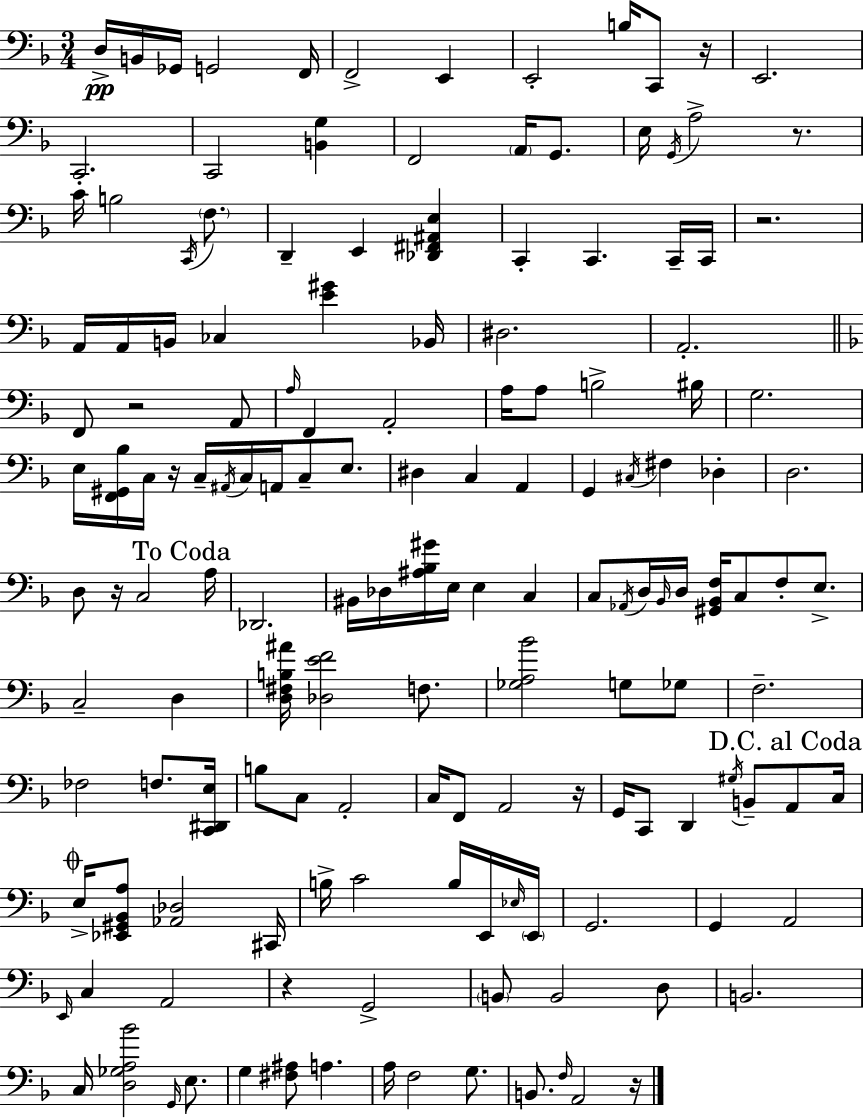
D3/s B2/s Gb2/s G2/h F2/s F2/h E2/q E2/h B3/s C2/e R/s E2/h. C2/h. C2/h [B2,G3]/q F2/h A2/s G2/e. E3/s {G2/s} A3/h R/e. C4/s B3/h {C2/s} F3/e. D2/q E2/q [Db2,F#2,A#2,E3]/q C2/q C2/q. C2/s C2/s R/h. A2/s A2/s B2/s Cb3/q [E4,G#4]/q Bb2/s D#3/h. A2/h. F2/e R/h A2/e {A3/s} F2/q A2/h A3/s A3/e B3/h B#3/s G3/h. E3/s [F2,G#2,Bb3]/s C3/s R/s C3/s {A#2/s} C3/s A2/s C3/e E3/e. D#3/q C3/q A2/q G2/q {C#3/s} F#3/q Db3/q D3/h. D3/e R/s C3/h A3/s Db2/h. B#2/s Db3/s [A#3,Bb3,G#4]/s E3/s E3/q C3/q C3/e {Ab2/s} D3/s {Bb2/s} D3/s [G#2,Bb2,F3]/s C3/e F3/e E3/e. C3/h D3/q [D3,F#3,B3,A#4]/s [Db3,E4,F4]/h F3/e. [Gb3,A3,Bb4]/h G3/e Gb3/e F3/h. Fb3/h F3/e. [C2,D#2,E3]/s B3/e C3/e A2/h C3/s F2/e A2/h R/s G2/s C2/e D2/q {G#3/s} B2/e A2/e C3/s E3/s [Eb2,G#2,Bb2,A3]/e [Ab2,Db3]/h C#2/s B3/s C4/h B3/s E2/s {Eb3/s} E2/s G2/h. G2/q A2/h {E2/s} C3/q A2/h R/q G2/h B2/e B2/h D3/e B2/h. C3/s [D3,Gb3,A3,Bb4]/h {G2/s} E3/e. G3/q [F#3,A#3]/e A3/q. A3/s F3/h G3/e. B2/e. {F3/s} A2/h R/s